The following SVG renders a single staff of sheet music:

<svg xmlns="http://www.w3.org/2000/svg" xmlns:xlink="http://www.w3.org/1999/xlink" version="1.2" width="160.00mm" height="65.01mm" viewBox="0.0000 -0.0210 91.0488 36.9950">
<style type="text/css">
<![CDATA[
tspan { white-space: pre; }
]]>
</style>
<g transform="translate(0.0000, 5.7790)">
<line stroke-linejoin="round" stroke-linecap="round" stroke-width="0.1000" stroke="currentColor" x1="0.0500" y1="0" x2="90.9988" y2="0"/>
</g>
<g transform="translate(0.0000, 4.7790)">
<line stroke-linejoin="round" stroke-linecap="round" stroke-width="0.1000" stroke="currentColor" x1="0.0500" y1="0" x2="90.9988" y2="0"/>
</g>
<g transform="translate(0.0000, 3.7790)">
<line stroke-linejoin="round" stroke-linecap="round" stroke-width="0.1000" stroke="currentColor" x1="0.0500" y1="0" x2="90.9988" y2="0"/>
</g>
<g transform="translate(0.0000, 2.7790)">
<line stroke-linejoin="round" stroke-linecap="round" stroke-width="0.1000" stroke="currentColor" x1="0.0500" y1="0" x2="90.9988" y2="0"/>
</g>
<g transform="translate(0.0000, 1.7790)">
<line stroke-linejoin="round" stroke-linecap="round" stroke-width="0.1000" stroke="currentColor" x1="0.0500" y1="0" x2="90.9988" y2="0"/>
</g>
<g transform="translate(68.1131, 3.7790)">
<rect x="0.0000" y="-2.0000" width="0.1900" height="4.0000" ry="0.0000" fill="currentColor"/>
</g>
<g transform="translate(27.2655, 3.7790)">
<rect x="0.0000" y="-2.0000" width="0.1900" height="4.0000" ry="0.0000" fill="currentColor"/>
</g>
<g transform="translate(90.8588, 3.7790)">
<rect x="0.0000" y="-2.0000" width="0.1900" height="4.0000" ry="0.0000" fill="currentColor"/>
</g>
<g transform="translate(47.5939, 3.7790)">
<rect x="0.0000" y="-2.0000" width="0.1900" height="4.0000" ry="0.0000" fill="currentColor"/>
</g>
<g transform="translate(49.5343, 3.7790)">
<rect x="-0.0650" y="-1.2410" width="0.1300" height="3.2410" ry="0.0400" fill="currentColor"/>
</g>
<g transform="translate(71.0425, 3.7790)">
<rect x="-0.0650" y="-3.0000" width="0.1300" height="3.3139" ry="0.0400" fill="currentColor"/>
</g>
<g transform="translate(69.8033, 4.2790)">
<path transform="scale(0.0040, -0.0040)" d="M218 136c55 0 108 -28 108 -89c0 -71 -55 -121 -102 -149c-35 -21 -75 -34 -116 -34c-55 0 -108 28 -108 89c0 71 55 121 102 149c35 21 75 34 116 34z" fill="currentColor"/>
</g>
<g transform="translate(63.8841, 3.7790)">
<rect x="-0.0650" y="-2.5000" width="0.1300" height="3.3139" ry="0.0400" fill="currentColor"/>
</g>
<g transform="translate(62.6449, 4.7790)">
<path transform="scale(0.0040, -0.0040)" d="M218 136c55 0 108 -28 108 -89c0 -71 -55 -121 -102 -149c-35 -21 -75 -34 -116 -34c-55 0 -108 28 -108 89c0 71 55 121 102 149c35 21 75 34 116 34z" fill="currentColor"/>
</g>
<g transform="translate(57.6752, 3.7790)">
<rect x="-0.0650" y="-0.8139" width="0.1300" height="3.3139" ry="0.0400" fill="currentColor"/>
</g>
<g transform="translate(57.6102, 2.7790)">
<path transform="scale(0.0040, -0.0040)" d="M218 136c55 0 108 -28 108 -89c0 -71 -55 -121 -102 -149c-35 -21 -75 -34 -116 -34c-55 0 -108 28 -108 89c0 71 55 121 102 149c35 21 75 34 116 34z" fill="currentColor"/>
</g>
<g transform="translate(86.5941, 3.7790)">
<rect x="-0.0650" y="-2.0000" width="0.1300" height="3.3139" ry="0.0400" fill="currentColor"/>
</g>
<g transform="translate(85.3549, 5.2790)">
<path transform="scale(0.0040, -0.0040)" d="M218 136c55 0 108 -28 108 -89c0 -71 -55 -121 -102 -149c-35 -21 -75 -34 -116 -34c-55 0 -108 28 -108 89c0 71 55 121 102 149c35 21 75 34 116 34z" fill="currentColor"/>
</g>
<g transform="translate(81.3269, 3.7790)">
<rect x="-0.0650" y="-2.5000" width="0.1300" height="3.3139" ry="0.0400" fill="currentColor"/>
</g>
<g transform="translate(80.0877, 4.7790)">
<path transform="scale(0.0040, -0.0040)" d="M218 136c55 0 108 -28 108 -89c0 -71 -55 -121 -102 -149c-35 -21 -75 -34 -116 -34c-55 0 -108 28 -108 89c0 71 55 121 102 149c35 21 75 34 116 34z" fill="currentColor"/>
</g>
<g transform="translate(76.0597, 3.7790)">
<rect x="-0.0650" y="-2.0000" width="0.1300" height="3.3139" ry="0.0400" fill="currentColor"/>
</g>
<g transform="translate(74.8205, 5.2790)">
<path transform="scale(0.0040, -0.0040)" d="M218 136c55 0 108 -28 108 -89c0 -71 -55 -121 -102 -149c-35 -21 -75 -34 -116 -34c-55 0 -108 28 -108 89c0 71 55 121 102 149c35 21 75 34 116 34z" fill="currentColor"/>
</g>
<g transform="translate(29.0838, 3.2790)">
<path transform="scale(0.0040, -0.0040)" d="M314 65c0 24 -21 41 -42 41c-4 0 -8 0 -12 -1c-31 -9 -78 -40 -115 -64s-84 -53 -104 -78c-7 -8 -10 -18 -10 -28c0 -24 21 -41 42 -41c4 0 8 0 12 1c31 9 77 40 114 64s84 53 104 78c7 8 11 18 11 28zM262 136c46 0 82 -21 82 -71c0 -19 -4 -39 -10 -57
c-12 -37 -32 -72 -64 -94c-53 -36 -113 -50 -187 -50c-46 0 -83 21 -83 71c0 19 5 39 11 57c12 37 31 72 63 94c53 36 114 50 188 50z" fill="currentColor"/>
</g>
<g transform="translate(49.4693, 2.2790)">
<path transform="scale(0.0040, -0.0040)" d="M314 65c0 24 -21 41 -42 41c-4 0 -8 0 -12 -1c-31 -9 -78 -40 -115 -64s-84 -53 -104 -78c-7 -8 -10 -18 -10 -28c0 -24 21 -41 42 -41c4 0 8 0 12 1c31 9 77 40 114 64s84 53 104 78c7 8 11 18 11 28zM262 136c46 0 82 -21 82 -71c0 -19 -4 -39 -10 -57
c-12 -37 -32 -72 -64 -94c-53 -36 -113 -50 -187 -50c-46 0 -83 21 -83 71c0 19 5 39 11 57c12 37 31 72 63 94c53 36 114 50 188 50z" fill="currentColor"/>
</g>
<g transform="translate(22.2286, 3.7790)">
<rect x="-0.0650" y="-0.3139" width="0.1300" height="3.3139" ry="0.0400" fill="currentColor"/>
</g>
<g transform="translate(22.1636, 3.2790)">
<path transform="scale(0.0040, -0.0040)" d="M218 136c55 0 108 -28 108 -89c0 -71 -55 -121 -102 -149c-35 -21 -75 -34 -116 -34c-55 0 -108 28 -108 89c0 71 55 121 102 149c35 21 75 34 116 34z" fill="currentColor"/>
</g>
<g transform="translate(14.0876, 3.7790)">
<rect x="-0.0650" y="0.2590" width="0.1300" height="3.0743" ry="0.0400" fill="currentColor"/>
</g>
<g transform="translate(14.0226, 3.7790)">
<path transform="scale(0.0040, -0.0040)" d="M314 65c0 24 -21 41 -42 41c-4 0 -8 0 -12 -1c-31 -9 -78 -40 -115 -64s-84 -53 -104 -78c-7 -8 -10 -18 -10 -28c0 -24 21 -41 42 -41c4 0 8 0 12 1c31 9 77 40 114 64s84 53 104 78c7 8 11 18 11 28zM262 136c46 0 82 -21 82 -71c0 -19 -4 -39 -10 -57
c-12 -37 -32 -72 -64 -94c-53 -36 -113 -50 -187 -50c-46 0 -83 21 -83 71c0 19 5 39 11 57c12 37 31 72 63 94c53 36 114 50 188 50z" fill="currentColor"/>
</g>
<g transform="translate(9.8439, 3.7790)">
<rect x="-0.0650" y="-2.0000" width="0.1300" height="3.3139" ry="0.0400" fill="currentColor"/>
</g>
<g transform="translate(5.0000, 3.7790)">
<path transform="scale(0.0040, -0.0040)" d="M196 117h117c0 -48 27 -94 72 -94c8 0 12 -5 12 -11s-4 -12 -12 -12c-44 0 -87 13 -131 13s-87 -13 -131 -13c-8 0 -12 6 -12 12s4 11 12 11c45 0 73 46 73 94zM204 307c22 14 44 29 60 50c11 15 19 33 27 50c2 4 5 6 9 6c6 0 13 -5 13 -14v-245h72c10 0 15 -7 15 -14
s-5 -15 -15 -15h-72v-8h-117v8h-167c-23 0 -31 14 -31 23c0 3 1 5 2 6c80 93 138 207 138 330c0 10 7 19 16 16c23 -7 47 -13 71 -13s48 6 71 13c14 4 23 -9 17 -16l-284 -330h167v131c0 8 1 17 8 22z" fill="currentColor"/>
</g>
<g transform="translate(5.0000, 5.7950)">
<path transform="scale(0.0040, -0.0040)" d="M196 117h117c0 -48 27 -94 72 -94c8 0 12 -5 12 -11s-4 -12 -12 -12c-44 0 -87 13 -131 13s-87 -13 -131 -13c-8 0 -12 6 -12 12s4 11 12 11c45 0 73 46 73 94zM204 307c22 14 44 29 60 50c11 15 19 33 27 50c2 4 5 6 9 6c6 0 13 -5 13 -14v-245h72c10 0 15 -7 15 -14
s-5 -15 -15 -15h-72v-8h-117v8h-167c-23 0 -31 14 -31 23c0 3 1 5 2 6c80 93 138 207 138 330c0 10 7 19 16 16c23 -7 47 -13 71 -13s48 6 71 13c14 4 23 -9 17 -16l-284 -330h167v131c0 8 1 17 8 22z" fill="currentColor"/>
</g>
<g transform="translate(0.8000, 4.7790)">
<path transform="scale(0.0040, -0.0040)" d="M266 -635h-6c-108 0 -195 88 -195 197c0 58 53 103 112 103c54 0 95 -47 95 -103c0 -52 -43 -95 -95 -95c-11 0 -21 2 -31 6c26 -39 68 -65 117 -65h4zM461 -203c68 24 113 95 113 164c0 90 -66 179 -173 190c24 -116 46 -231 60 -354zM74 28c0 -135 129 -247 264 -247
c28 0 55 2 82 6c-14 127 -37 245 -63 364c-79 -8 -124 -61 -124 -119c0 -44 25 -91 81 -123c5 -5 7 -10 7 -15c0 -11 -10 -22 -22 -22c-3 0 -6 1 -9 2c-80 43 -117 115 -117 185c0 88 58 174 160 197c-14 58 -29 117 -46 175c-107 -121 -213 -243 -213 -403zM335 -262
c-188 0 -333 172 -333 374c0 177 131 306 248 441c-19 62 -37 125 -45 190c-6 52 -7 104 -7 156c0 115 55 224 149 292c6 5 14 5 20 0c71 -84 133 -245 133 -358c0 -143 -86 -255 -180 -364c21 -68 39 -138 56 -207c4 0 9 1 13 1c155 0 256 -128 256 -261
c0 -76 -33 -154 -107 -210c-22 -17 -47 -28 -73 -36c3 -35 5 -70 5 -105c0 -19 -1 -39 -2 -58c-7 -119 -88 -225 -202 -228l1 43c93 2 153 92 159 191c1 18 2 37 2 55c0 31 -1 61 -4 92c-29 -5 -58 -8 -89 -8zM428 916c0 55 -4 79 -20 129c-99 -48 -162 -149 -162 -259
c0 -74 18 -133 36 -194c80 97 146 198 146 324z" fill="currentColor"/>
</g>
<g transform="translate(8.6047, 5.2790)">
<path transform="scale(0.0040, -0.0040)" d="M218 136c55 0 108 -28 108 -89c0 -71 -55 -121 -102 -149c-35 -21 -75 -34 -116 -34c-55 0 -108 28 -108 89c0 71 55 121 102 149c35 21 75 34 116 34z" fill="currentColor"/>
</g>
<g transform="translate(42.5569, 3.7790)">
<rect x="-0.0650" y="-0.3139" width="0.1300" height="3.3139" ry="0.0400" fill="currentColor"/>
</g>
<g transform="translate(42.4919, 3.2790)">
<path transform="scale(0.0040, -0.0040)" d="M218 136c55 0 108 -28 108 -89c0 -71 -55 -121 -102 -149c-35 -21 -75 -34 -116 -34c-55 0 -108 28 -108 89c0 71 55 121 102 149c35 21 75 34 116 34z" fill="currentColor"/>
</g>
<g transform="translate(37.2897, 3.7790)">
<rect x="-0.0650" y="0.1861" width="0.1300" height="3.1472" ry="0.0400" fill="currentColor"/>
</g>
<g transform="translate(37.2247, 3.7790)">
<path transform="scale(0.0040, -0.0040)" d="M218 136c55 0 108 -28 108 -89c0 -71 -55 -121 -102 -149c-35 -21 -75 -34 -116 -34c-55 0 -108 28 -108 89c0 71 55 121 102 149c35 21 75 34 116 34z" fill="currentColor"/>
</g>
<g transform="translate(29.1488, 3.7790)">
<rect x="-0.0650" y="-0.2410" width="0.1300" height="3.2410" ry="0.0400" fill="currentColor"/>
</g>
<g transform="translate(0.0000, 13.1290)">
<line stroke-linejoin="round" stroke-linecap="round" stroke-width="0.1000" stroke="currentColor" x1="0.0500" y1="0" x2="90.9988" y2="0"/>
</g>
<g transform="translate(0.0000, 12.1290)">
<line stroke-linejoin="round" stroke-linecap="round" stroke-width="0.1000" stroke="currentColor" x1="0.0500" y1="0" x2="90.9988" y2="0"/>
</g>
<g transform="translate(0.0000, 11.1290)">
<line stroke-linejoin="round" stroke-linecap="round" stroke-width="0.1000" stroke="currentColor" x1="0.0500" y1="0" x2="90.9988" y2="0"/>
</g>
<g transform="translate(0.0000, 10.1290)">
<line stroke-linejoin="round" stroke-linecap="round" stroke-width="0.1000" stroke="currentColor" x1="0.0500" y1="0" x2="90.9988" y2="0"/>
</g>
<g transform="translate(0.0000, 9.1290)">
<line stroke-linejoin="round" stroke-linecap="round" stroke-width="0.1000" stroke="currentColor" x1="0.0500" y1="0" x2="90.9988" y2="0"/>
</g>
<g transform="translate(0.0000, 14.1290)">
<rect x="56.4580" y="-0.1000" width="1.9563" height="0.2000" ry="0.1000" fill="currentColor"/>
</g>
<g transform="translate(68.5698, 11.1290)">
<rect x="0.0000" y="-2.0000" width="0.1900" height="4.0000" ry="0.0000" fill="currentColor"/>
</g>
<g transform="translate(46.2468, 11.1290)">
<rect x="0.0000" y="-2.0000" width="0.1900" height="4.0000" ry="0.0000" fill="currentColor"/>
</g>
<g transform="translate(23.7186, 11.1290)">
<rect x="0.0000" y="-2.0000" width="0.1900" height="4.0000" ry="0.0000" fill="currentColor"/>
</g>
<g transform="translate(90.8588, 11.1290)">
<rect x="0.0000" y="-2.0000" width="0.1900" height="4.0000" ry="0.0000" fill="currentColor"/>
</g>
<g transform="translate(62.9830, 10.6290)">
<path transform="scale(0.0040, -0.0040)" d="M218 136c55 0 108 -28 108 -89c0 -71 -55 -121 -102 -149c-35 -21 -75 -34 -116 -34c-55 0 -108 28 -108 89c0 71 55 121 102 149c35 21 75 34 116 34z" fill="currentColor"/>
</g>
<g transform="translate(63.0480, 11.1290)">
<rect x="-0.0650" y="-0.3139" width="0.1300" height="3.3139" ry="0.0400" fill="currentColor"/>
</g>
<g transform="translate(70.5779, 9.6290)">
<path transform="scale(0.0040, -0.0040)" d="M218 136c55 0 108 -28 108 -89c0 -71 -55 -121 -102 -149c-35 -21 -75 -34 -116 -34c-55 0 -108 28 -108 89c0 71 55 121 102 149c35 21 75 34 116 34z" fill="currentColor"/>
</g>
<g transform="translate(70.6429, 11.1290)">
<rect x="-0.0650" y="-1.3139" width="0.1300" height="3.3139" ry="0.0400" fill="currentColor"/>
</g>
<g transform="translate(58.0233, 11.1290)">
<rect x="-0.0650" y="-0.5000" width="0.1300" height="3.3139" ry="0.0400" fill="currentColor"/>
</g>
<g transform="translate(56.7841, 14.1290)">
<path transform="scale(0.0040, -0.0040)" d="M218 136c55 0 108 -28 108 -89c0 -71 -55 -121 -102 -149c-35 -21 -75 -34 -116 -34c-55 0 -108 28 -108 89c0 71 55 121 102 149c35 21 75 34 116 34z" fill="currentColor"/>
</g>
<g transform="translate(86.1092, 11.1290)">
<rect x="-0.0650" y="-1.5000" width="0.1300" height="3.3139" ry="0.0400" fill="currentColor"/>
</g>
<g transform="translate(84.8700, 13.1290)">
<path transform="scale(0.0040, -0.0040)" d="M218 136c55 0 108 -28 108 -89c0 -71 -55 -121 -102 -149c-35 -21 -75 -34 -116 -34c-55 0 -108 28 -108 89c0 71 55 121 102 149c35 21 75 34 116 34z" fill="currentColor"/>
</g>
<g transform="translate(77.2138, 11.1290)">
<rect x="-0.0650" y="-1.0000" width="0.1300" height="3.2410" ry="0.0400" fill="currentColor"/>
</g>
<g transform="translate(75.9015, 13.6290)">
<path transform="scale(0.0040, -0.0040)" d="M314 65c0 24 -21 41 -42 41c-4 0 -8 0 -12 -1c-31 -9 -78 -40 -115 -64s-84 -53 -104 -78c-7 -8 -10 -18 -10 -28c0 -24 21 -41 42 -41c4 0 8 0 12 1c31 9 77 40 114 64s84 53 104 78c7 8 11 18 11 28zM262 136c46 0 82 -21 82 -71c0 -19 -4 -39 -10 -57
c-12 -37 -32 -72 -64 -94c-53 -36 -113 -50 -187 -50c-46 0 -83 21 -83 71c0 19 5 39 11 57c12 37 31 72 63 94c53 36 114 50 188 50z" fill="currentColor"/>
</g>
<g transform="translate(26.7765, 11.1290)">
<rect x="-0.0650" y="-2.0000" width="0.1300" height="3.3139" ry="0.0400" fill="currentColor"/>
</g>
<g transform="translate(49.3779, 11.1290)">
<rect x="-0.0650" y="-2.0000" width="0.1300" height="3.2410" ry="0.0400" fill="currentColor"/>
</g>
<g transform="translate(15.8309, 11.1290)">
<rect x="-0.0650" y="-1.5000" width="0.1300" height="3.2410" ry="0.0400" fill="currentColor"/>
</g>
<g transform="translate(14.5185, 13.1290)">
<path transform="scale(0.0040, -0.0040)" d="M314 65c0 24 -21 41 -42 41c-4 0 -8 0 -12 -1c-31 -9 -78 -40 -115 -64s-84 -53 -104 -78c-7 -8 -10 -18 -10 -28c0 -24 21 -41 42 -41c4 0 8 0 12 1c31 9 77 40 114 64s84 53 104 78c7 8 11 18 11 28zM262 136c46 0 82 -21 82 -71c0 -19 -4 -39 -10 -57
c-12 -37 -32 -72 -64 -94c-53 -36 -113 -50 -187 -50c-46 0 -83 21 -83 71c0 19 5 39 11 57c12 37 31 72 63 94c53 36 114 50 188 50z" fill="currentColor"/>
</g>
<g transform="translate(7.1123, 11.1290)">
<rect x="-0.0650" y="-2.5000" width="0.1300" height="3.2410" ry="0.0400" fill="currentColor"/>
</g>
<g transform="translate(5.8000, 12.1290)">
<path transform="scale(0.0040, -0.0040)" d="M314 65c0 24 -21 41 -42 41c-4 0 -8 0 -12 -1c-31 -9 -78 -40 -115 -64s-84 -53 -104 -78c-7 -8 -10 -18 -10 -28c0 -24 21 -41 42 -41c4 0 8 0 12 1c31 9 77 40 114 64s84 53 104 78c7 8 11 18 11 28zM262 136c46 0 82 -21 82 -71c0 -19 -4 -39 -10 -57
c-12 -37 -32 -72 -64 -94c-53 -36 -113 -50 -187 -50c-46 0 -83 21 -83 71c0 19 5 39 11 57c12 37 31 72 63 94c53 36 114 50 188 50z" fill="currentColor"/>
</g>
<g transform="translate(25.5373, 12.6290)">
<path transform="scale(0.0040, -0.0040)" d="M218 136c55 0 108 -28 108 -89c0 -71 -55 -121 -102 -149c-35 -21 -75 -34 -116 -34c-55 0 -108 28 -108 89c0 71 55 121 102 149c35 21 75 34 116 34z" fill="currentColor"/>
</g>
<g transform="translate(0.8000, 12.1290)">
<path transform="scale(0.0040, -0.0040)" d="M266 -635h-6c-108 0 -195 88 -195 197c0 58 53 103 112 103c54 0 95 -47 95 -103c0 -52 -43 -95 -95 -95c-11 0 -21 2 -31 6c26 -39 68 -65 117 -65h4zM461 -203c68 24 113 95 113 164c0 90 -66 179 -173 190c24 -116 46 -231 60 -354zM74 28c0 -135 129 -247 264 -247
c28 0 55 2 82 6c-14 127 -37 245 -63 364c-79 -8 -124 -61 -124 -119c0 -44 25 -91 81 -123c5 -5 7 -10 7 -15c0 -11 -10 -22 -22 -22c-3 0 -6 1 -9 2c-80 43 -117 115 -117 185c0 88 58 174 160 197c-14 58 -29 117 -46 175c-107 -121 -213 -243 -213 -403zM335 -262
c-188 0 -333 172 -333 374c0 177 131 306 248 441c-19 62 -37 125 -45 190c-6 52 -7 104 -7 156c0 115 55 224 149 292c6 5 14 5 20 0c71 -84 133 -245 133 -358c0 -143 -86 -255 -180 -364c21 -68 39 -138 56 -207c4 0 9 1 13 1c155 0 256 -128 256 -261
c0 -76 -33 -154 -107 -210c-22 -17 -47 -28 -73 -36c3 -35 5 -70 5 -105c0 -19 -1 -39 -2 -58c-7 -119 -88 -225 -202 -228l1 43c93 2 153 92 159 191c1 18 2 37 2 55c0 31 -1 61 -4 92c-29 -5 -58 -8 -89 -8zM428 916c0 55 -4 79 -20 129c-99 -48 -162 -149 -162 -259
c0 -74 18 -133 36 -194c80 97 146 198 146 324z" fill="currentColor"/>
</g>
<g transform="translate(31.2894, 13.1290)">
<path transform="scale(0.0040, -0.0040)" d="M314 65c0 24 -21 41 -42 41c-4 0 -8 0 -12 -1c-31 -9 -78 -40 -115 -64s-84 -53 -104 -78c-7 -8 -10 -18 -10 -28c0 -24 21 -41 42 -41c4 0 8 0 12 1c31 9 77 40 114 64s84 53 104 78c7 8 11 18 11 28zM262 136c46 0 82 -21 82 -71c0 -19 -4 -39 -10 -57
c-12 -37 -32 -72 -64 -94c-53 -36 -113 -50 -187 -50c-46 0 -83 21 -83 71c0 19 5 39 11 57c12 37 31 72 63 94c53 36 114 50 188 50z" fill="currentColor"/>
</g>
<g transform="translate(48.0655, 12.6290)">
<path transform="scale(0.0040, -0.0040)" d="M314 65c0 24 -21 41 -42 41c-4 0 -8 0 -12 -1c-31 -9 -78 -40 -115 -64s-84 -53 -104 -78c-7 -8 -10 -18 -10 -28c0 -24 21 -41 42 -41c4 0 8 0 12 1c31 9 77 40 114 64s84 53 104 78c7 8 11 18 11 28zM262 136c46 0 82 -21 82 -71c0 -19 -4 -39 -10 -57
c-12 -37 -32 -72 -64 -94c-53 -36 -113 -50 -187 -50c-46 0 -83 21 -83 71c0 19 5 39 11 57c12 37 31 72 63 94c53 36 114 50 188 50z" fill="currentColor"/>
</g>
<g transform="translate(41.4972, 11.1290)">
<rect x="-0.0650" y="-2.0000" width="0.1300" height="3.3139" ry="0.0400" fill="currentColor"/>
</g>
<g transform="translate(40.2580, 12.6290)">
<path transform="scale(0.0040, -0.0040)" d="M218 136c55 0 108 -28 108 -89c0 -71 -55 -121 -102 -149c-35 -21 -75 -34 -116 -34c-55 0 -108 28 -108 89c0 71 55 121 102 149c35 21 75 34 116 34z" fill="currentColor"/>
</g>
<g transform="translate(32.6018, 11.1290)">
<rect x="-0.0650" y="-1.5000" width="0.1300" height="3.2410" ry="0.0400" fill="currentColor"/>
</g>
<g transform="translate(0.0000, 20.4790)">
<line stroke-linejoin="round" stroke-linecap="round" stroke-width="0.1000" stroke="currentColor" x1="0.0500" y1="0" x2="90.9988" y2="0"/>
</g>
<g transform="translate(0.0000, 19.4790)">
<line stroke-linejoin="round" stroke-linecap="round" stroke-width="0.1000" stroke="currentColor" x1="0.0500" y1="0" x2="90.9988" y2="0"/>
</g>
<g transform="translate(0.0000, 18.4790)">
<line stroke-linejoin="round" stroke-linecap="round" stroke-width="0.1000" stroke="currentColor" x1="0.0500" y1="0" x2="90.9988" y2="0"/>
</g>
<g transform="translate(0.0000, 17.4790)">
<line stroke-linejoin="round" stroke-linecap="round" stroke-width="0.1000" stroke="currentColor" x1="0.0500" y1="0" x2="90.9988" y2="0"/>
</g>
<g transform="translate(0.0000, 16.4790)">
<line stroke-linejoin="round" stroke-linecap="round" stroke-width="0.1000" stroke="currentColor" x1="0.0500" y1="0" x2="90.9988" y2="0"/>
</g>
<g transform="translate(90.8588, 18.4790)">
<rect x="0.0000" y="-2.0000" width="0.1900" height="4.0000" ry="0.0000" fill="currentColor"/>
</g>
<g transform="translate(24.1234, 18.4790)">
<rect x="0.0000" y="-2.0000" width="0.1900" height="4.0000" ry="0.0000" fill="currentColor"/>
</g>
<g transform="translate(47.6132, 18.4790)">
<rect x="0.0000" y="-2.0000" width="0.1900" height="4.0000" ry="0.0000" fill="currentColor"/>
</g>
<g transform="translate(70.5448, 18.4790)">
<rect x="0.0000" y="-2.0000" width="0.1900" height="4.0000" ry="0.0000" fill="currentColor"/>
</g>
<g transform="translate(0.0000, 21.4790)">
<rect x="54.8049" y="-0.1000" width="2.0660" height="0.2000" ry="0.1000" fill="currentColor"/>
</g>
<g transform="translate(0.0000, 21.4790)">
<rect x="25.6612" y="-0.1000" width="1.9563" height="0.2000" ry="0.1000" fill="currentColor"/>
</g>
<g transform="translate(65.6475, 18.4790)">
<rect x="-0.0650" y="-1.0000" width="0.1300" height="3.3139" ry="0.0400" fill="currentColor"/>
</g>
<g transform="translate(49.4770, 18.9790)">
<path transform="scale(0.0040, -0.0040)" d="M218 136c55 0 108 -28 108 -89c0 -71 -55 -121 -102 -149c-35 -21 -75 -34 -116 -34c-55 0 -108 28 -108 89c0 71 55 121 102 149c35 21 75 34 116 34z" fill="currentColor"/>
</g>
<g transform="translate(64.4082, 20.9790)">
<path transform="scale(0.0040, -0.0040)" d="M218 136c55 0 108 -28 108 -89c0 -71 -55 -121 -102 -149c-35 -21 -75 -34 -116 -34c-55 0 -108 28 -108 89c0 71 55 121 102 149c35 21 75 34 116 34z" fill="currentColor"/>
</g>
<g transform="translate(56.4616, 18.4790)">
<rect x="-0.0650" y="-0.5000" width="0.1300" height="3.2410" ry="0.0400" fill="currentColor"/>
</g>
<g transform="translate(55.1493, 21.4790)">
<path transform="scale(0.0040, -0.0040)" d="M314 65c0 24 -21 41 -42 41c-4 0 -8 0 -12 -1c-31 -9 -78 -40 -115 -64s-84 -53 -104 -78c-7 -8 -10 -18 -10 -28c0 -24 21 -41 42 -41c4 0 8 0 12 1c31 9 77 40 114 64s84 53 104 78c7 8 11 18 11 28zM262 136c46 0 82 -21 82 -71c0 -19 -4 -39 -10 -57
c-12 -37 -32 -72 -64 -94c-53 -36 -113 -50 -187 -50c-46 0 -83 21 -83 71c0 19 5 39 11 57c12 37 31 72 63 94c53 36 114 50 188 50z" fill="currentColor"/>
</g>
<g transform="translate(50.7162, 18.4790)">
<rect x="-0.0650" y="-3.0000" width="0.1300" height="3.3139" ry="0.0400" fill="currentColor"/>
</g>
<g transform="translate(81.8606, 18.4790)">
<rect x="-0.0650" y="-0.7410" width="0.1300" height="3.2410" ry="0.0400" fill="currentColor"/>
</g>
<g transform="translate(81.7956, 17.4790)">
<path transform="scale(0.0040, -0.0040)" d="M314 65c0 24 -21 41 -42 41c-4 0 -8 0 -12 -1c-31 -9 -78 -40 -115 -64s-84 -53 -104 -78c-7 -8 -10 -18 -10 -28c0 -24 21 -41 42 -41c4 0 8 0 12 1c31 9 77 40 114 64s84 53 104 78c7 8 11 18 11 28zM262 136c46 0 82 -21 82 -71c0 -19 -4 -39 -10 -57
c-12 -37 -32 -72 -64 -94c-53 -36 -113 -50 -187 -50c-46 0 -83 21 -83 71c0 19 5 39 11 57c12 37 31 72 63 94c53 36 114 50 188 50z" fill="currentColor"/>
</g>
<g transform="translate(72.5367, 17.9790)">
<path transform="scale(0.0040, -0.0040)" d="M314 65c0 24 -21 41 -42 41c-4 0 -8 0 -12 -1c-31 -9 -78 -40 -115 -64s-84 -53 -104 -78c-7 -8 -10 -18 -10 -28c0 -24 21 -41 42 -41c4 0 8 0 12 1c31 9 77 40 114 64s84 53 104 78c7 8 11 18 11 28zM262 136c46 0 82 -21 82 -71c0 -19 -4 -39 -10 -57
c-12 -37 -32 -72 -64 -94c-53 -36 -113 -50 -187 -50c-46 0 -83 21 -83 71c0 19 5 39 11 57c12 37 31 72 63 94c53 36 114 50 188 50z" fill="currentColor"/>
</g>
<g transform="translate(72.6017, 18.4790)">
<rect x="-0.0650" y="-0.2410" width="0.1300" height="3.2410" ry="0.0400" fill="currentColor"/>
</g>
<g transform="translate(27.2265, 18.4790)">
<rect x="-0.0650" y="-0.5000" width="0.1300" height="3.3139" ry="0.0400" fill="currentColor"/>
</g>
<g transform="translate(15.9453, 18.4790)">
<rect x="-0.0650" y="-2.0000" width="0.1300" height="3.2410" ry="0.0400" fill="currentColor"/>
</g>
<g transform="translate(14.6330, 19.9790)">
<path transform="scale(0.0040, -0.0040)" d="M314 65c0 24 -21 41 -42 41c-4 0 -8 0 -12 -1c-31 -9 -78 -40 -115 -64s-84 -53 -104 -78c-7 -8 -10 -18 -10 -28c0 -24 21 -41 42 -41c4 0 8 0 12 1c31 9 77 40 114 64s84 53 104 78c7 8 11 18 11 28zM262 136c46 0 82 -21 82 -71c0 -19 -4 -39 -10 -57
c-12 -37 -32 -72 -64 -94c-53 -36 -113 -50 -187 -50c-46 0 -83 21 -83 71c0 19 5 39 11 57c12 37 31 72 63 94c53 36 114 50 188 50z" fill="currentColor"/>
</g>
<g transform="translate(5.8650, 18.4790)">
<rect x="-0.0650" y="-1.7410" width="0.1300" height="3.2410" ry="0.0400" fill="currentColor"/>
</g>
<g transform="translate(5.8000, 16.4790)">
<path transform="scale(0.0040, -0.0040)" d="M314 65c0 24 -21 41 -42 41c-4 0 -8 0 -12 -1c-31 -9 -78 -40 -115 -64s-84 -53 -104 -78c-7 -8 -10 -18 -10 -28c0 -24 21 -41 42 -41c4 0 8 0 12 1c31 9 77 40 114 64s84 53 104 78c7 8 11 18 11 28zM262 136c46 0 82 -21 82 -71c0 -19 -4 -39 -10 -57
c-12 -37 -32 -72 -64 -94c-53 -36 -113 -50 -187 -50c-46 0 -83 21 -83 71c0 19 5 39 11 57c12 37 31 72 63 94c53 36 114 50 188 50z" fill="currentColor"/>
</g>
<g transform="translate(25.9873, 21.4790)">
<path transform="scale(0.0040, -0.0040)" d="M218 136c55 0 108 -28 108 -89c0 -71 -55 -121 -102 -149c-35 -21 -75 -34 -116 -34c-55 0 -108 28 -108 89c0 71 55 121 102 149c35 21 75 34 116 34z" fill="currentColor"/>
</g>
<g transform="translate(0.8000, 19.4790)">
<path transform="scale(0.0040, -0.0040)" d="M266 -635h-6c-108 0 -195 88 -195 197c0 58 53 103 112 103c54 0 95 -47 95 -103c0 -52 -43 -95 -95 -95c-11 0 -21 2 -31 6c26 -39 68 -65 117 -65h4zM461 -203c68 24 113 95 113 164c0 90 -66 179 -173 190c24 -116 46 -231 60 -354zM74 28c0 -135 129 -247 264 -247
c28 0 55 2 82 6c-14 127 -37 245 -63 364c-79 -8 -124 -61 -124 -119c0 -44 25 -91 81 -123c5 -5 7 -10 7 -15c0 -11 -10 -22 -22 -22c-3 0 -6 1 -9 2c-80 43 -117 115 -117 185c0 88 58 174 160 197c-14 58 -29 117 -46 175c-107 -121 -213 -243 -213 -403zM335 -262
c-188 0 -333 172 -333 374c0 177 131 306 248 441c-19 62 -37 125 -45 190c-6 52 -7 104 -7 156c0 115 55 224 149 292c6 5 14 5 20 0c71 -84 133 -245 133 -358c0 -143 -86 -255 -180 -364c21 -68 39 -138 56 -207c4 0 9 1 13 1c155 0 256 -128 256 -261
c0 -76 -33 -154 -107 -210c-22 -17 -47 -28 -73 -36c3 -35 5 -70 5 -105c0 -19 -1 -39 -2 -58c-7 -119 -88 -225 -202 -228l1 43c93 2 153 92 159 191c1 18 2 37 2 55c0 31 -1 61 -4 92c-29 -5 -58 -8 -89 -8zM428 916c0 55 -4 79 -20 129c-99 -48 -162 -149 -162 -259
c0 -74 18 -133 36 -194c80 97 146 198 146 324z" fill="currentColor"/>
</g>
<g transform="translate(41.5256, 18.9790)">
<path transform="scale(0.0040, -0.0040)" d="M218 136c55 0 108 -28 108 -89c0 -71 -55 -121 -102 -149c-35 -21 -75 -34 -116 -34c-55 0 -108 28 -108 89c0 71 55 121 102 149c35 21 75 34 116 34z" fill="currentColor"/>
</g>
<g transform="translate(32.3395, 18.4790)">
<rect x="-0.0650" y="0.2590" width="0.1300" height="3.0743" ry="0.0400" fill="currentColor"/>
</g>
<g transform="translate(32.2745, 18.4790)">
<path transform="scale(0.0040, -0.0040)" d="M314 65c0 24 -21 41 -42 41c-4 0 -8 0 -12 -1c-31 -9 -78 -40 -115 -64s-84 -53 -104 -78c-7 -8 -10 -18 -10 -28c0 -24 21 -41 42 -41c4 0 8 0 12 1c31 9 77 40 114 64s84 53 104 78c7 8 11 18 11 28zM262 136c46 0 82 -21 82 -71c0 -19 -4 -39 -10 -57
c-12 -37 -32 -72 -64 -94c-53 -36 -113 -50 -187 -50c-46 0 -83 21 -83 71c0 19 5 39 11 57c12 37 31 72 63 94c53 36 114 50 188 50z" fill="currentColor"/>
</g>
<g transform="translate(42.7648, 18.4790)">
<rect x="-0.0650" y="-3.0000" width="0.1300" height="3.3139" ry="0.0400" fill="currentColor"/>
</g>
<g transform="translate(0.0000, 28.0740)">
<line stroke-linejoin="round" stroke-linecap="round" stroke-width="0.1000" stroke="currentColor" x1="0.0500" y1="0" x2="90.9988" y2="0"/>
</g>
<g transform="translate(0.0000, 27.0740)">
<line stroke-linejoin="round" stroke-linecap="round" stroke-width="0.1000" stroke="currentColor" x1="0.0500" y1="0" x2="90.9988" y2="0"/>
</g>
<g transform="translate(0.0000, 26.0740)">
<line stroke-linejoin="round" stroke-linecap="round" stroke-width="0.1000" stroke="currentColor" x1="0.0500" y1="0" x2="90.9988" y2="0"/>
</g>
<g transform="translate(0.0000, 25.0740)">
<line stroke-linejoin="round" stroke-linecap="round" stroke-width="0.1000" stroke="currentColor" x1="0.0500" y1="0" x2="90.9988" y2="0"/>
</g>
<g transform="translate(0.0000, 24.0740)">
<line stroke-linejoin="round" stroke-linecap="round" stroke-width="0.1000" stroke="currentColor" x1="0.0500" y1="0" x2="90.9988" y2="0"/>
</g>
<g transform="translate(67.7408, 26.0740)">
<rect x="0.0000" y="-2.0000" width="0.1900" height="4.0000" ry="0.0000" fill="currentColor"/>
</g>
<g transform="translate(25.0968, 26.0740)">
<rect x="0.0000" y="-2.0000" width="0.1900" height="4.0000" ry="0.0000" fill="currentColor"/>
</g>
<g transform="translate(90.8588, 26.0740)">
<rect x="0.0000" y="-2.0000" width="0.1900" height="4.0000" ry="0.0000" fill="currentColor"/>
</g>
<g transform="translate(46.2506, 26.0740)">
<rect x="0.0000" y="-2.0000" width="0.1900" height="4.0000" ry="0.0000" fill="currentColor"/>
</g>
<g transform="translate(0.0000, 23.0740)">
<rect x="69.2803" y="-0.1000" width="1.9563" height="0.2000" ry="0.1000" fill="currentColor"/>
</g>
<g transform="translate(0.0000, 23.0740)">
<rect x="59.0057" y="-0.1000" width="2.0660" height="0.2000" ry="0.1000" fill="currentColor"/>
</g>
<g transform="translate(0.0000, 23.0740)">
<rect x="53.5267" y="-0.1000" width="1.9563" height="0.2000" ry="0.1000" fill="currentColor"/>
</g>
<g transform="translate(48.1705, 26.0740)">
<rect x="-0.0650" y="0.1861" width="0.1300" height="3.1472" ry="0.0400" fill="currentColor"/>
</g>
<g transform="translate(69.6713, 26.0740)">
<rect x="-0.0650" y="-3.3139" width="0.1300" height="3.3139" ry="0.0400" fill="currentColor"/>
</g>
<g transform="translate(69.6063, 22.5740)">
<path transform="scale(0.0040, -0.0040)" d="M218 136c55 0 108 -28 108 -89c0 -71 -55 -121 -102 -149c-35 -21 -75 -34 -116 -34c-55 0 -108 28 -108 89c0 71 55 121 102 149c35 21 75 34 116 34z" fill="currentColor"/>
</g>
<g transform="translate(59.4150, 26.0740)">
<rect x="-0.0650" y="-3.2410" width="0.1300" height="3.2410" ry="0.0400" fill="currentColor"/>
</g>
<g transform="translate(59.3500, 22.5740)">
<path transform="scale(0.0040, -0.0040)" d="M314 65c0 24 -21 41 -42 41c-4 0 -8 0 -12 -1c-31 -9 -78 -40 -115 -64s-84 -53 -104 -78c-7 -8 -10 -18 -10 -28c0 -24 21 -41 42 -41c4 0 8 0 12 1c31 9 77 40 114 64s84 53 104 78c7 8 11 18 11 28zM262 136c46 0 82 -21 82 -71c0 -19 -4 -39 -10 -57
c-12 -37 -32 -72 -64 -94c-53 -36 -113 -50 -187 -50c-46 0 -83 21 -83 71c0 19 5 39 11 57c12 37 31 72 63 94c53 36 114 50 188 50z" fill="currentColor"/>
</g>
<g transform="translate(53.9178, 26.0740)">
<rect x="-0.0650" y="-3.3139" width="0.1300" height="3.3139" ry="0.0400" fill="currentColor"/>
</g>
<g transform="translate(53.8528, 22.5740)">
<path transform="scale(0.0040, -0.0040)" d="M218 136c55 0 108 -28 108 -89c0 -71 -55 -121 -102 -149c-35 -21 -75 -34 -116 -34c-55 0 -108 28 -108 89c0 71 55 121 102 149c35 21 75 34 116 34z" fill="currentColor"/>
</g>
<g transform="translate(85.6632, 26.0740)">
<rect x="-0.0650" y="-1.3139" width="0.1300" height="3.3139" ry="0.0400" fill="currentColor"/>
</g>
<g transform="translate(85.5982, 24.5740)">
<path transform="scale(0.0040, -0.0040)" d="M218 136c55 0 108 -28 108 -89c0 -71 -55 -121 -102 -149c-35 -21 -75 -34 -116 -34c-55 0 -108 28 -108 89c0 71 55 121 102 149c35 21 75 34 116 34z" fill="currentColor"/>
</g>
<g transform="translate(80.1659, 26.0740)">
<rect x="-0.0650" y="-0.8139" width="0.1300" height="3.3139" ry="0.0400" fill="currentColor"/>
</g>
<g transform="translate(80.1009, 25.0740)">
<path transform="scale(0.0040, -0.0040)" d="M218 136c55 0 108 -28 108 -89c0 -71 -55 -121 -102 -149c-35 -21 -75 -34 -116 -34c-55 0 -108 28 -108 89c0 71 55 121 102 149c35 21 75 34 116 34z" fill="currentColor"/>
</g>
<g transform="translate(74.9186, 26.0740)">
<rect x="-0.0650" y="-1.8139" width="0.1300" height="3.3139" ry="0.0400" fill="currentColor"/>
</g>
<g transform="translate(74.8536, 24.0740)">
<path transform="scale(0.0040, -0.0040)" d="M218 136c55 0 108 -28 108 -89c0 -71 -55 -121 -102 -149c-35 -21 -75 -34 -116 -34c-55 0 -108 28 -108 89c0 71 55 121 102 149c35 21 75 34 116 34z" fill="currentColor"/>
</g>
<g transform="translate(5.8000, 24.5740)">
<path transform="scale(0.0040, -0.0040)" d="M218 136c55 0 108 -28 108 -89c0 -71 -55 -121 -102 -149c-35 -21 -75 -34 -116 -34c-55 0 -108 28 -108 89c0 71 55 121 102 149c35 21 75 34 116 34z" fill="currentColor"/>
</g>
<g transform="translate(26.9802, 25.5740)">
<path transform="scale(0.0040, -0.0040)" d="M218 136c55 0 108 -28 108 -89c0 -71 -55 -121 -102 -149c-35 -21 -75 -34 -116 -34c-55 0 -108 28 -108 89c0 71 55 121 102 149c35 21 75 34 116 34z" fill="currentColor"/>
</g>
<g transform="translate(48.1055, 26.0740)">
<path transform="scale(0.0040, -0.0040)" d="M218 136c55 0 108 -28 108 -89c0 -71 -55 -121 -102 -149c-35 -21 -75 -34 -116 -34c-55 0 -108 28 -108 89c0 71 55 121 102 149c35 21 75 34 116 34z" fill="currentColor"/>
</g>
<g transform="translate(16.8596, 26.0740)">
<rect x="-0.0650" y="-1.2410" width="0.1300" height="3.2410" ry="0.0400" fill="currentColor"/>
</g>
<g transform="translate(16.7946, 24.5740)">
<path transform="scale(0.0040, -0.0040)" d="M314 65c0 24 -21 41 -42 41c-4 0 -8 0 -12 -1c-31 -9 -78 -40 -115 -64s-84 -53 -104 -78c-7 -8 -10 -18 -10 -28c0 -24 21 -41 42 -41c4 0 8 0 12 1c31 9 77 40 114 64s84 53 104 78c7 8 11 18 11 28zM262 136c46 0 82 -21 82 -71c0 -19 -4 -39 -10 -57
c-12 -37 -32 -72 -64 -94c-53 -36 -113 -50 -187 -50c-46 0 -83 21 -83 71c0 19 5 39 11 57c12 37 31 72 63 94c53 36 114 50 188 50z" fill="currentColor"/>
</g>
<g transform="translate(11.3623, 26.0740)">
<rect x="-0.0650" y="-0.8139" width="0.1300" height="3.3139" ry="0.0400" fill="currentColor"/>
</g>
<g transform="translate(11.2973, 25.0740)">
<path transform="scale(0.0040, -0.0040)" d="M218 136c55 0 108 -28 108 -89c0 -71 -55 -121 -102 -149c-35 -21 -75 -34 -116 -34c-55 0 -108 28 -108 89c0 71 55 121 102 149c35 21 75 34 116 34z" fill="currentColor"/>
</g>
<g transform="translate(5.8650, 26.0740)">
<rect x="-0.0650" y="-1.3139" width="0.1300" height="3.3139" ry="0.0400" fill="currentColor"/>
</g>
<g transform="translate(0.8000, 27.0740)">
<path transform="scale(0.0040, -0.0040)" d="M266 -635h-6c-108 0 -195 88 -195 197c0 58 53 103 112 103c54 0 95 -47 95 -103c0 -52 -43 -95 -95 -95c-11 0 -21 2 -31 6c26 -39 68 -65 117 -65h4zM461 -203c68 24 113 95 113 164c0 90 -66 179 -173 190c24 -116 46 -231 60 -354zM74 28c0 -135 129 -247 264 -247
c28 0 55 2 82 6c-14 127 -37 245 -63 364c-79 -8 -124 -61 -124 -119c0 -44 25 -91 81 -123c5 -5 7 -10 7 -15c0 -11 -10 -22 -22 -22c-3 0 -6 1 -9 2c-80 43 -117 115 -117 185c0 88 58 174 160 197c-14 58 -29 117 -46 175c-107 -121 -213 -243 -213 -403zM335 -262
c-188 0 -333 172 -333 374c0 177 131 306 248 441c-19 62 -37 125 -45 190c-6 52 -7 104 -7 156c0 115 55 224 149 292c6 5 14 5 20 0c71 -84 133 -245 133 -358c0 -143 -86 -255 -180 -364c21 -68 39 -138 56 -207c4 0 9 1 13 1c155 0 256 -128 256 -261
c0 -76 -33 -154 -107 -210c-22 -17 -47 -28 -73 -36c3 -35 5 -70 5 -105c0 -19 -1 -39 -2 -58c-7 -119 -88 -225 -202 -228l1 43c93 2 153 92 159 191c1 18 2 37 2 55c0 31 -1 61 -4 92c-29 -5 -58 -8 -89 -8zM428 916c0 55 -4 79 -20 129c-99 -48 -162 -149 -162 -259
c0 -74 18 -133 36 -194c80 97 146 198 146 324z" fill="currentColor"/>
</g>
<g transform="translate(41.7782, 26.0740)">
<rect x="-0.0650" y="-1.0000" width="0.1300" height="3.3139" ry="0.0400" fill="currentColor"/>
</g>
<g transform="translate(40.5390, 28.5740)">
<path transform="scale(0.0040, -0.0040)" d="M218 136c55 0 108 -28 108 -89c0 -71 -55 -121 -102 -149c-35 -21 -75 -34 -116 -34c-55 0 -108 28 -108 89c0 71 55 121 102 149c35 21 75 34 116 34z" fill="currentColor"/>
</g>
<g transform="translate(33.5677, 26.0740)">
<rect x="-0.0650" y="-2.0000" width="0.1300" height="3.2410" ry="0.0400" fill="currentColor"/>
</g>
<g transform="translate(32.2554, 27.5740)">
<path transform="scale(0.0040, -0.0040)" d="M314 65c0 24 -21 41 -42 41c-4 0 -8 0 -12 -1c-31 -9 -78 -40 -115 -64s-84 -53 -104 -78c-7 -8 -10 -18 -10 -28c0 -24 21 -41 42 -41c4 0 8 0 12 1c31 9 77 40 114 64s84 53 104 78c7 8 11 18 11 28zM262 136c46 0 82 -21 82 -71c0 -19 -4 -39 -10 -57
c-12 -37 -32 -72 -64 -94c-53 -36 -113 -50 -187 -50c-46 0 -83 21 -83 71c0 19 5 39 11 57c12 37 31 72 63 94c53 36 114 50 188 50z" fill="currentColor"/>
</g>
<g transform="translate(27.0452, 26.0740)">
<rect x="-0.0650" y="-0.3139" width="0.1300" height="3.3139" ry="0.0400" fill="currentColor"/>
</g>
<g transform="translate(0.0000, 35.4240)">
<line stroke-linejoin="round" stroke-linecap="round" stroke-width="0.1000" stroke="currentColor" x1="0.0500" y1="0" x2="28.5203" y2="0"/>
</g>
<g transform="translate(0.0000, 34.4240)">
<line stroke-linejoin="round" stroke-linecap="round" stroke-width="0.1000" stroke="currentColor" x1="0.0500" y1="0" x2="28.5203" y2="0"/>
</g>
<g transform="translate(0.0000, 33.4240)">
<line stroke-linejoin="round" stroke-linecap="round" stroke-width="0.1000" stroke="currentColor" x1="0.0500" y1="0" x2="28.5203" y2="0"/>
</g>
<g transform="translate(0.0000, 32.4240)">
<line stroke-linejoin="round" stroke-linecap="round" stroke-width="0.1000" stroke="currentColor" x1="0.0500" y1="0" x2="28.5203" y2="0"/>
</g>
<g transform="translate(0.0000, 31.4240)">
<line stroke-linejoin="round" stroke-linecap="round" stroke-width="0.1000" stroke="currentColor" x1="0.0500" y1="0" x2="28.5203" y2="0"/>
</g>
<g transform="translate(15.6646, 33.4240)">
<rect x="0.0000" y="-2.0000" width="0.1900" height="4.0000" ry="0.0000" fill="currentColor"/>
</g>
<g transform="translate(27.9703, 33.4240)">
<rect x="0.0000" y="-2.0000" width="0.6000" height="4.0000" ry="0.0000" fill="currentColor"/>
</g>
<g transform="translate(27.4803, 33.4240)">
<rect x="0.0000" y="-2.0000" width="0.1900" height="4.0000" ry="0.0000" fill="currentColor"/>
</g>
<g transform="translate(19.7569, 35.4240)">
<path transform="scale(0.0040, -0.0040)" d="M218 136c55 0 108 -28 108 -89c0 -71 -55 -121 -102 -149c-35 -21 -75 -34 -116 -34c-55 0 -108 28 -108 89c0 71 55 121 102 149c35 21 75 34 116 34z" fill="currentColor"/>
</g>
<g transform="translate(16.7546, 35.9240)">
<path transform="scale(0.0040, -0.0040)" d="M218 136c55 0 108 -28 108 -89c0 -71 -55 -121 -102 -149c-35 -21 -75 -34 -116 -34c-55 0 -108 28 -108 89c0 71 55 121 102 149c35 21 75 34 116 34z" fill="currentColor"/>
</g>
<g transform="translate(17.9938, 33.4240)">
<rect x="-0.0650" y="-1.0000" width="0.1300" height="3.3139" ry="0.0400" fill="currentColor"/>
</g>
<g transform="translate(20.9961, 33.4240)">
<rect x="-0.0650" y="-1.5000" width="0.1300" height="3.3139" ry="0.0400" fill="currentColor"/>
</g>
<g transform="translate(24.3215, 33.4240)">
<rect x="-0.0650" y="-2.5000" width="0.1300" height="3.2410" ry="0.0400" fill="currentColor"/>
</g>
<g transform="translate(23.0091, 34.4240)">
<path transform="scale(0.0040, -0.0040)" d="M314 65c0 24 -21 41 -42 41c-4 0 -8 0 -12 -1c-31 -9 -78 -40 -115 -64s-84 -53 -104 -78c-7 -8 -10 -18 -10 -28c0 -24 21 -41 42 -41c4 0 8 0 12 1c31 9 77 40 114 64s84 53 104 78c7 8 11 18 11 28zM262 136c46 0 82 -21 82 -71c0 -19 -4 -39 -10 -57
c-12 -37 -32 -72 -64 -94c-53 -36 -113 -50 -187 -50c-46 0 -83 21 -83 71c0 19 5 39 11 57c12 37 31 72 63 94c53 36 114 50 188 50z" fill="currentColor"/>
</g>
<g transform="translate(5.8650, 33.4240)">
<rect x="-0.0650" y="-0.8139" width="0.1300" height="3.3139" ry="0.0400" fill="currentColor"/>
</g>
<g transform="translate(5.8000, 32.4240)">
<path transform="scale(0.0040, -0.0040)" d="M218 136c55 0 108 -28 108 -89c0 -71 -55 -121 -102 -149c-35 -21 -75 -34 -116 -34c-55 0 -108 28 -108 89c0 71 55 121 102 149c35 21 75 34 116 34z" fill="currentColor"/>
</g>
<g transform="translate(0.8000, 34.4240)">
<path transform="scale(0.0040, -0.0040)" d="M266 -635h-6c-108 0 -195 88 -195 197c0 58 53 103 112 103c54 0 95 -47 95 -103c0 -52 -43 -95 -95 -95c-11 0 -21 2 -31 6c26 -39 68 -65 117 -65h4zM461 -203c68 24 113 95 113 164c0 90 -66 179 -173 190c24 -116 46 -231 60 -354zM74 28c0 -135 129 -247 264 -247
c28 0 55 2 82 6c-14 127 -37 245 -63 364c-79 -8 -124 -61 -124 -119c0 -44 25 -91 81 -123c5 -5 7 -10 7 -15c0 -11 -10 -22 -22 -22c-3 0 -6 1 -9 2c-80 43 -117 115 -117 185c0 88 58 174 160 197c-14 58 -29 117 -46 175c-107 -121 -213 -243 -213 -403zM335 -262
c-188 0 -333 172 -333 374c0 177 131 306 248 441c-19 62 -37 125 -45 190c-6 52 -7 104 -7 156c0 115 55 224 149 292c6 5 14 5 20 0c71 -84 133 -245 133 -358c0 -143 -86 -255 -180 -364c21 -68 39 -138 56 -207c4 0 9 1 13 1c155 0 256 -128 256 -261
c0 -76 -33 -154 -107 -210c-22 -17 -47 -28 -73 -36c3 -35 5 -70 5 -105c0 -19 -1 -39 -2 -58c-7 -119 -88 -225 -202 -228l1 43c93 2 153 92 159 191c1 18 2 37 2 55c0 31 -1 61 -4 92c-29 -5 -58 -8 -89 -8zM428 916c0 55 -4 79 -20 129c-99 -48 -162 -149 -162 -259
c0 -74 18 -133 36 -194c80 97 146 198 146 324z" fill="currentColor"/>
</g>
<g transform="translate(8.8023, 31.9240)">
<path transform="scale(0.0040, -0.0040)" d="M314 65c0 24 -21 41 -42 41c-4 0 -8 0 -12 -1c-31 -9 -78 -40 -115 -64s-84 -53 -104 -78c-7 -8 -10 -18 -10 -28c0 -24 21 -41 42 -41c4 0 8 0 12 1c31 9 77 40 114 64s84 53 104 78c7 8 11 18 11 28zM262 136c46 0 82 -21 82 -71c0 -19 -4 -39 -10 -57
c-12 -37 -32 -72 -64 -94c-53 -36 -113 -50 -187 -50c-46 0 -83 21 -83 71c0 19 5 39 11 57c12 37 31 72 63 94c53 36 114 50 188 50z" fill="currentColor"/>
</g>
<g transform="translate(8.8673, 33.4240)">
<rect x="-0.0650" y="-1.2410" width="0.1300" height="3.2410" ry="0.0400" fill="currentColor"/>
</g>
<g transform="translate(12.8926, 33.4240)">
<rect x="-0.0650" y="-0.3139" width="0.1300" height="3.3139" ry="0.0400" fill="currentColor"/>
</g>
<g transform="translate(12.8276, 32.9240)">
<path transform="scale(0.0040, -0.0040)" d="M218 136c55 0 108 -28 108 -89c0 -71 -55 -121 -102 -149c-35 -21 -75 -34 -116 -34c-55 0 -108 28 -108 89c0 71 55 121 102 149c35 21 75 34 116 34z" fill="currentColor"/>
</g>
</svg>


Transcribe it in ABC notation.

X:1
T:
M:4/4
L:1/8
K:C
F2 B4 c2 | c4 B2 c2 | e4 d2 G2 | A2 F2 G2 F2 |
G4 E4 | F2 E4 F2 | F4 C2 c2 | e2 D4 E2 |
f4 F4 | C2 B4 A2 | A2 C4 D2 | c4 d4 |
e2 d2 e4 | c2 F4 D2 | B2 b2 b4 | b2 f2 d2 e2 |
d2 e4 c2 | D2 E2 G4 |]